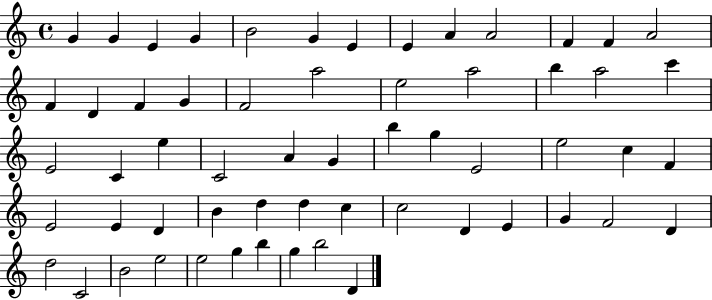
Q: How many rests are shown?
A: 0